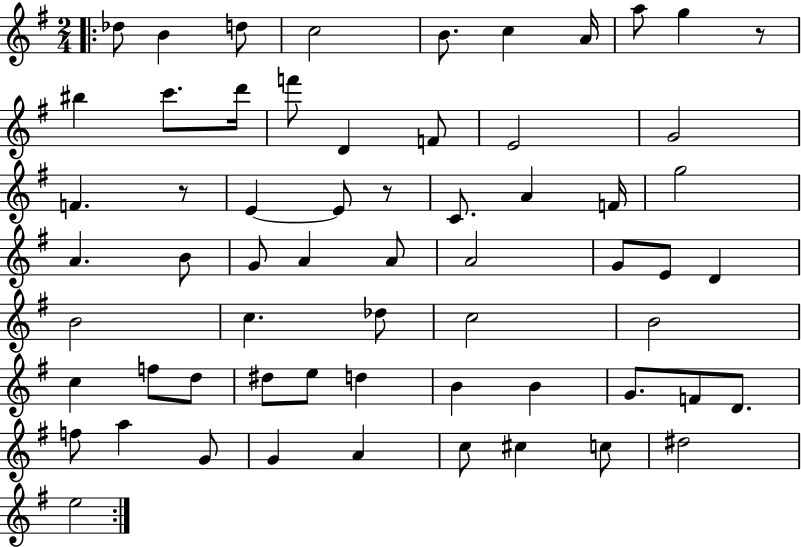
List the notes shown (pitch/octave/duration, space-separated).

Db5/e B4/q D5/e C5/h B4/e. C5/q A4/s A5/e G5/q R/e B#5/q C6/e. D6/s F6/e D4/q F4/e E4/h G4/h F4/q. R/e E4/q E4/e R/e C4/e. A4/q F4/s G5/h A4/q. B4/e G4/e A4/q A4/e A4/h G4/e E4/e D4/q B4/h C5/q. Db5/e C5/h B4/h C5/q F5/e D5/e D#5/e E5/e D5/q B4/q B4/q G4/e. F4/e D4/e. F5/e A5/q G4/e G4/q A4/q C5/e C#5/q C5/e D#5/h E5/h